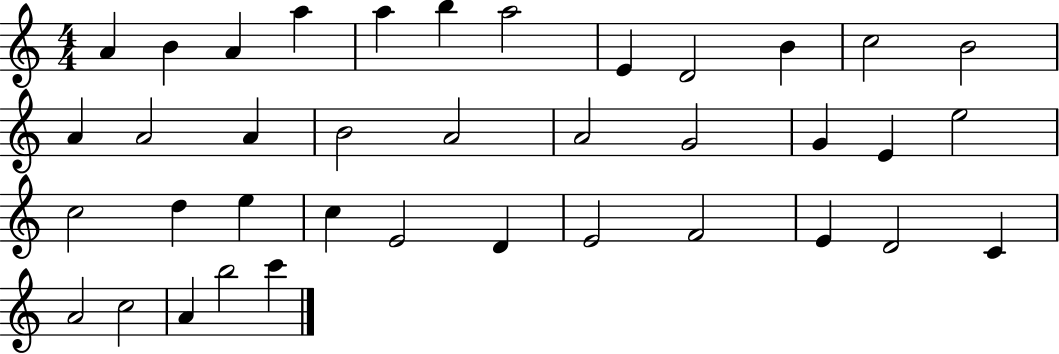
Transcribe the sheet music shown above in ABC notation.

X:1
T:
M:4/4
L:1/8
K:C
A2 B2 A2 a2 | a2 b2 a4 | E2 D4 B2 | c4 B4 |
A2 A4 A2 | B4 A4 | A4 G4 | G2 E2 e4 |
c4 d2 e2 | c2 E4 D2 | E4 F4 | E2 D4 C2 |
A4 c4 | A2 b4 c'2 |]